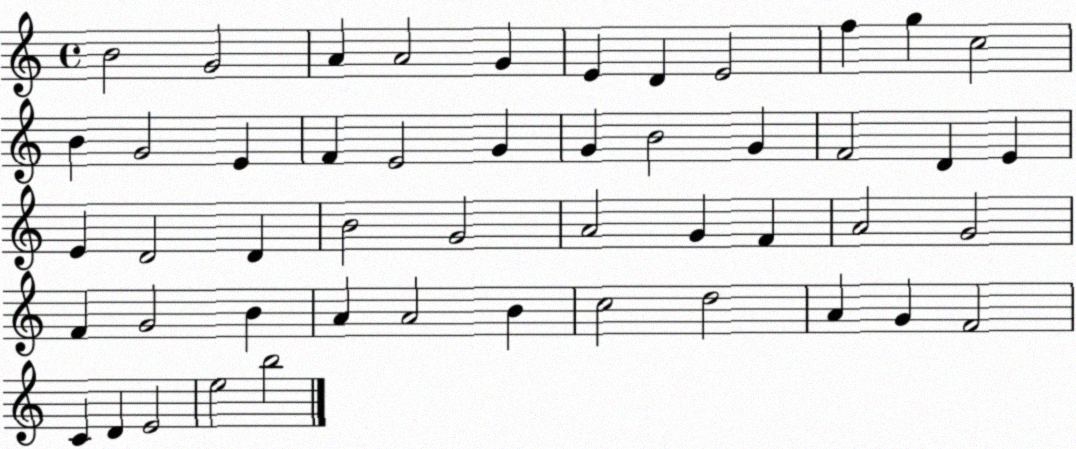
X:1
T:
M:C
L:1/8
K:C
B4 G4 | A2 A4 G2 | E2 D2 E4 | f2 g2 c4 |
B2 G4 E2 | F2 E4 G2 | G2 B4 G2 | F4 D2 E2 |
E2 D4 D2 | B4 G4 | A4 G2 F2 | A4 G4 |
F2 G4 B2 | A2 A4 B2 | c4 d4 | A2 G2 F4 |
C2 D2 E4 | e4 b4 |]